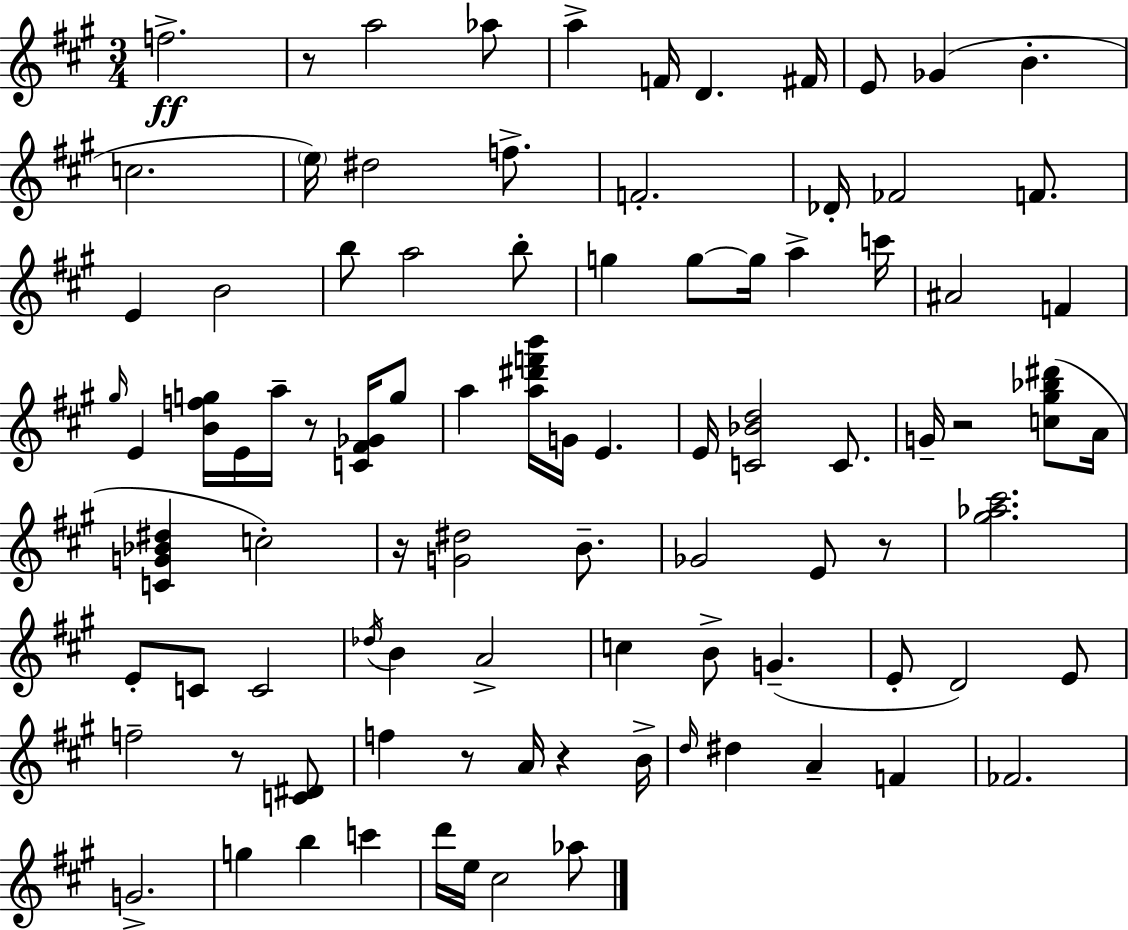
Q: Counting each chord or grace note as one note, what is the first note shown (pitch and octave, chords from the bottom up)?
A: F5